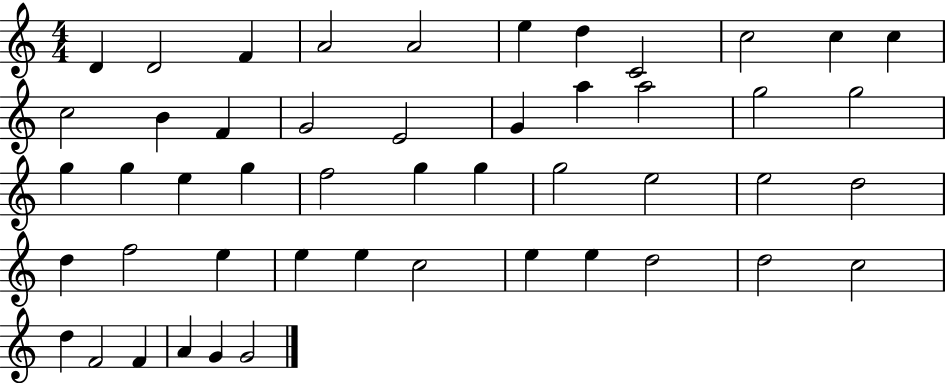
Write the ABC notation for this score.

X:1
T:
M:4/4
L:1/8
K:C
D2 D4 F2 | A4 A4 | e2 d2 C4 | c4 c2 c2 |
c4 B2 F2 | G4 E4 | G2 a2 a4 | g4 g4 |
g2 g2 e2 g2 | f4 g2 g2 | g4 e4 | e4 d4 |
d2 f4 e2 | e2 e2 c4 | e2 e2 d4 | d4 c4 |
d2 F4 F2 | A2 G2 G4 |]